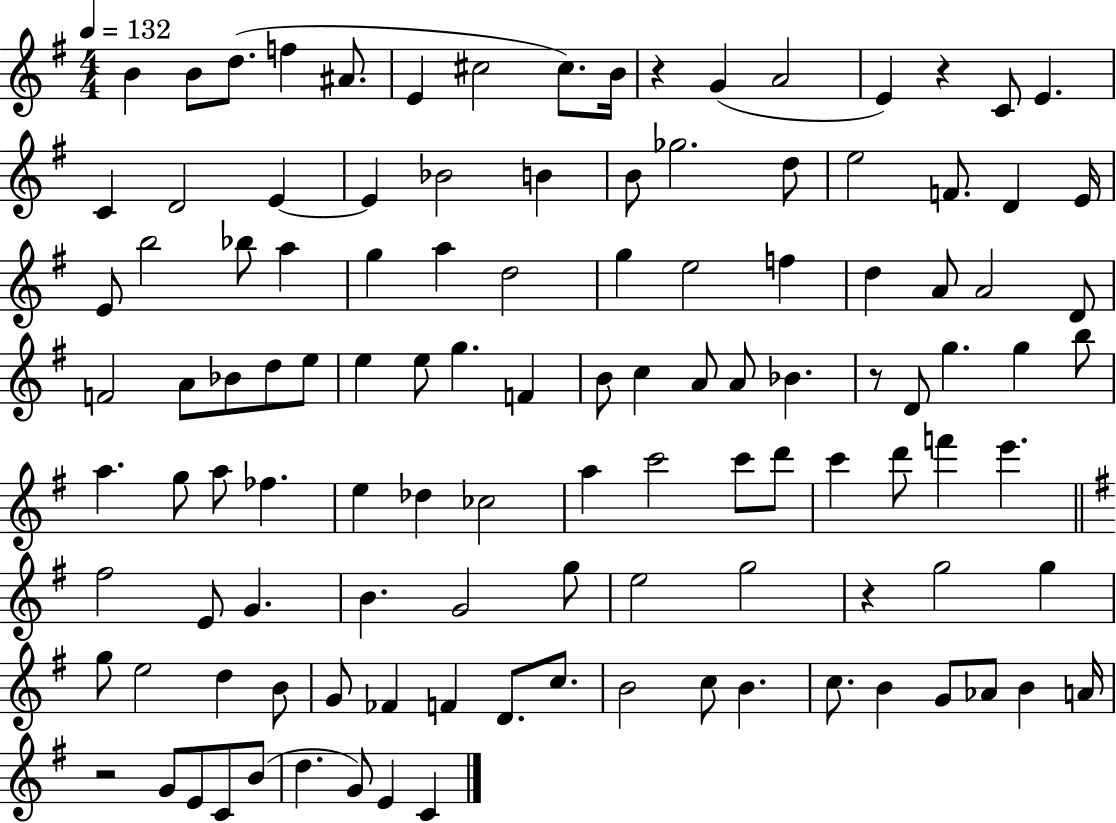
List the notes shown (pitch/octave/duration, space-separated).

B4/q B4/e D5/e. F5/q A#4/e. E4/q C#5/h C#5/e. B4/s R/q G4/q A4/h E4/q R/q C4/e E4/q. C4/q D4/h E4/q E4/q Bb4/h B4/q B4/e Gb5/h. D5/e E5/h F4/e. D4/q E4/s E4/e B5/h Bb5/e A5/q G5/q A5/q D5/h G5/q E5/h F5/q D5/q A4/e A4/h D4/e F4/h A4/e Bb4/e D5/e E5/e E5/q E5/e G5/q. F4/q B4/e C5/q A4/e A4/e Bb4/q. R/e D4/e G5/q. G5/q B5/e A5/q. G5/e A5/e Fb5/q. E5/q Db5/q Cb5/h A5/q C6/h C6/e D6/e C6/q D6/e F6/q E6/q. F#5/h E4/e G4/q. B4/q. G4/h G5/e E5/h G5/h R/q G5/h G5/q G5/e E5/h D5/q B4/e G4/e Fb4/q F4/q D4/e. C5/e. B4/h C5/e B4/q. C5/e. B4/q G4/e Ab4/e B4/q A4/s R/h G4/e E4/e C4/e B4/e D5/q. G4/e E4/q C4/q